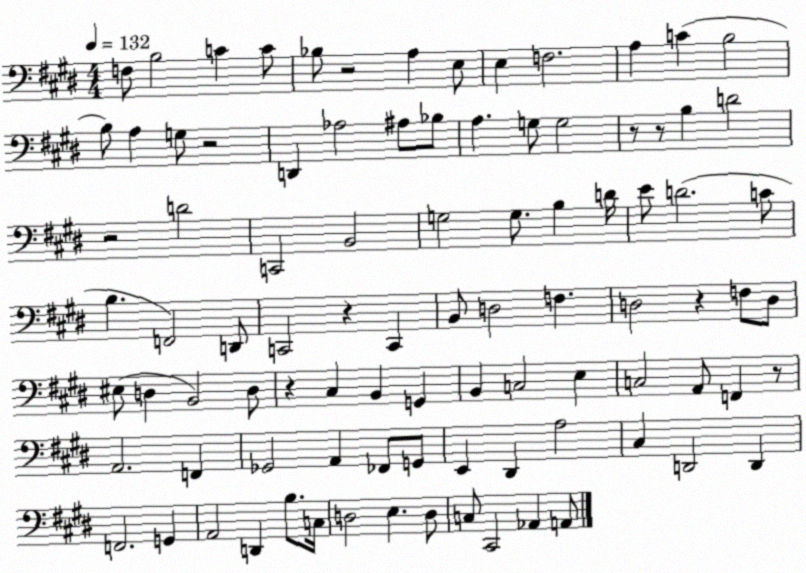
X:1
T:
M:4/4
L:1/8
Q:1/4=132
K:E clef=bass
=F, B,4 =C2 =C | _B, z4 A,2 E, | E,2 =F,6 | A,2 (=C2 B,4 |
B,) A,2 =G, z4 | =D,,2 _A,4 ^A, _B, | A,3 =G, =G,4 | z z B,2 =D4 |
z4 =D4 | =C,,4 B,,4 | =G,4 =G,3/2 B,2 =D/2 | E (=D6 =C |
B,3 =F,,4) =D,, | =C,,4 z2 =C,,2 | B,, =D,4 =F,3 | =D,4 z2 =F, =D, |
(^E, =D,2 B,,4) =D, | z2 C,2 B,,2 =G,,2 | B,,2 =C,4 E,2 | =C,4 A,, =F,,2 z |
A,,6 =F,,2 | _G,,4 A,,2 _F,, =G,, | E,,2 D,,2 A,4 | C,2 =D,,4 =D,,2 |
=F,,6 =G,,2 | A,,4 =D,,2 B,3/2 =C,/2 | =D,4 E,3 =D, | =C, ^C,,4 _A,,2 =A,, |]